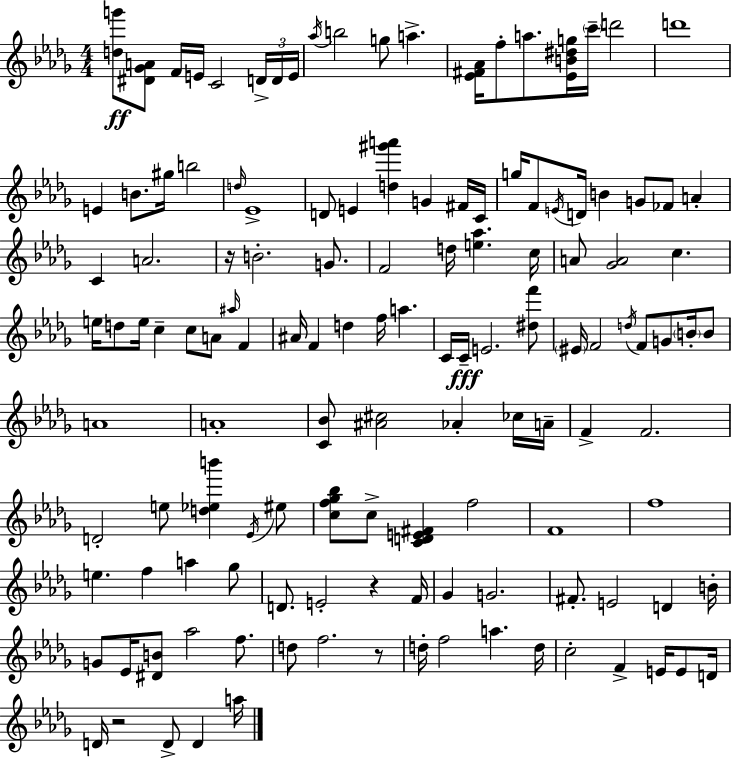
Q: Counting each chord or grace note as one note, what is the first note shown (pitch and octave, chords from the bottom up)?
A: [D5,G6]